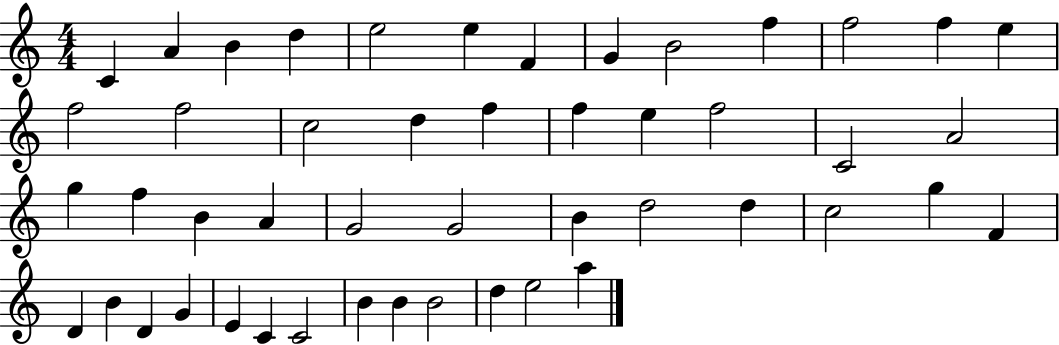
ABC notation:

X:1
T:
M:4/4
L:1/8
K:C
C2 A2 B2 d2 | e4 e2 F2 | G2 B4 f2 | f4 f2 e2 |
f4 f4 | c4 d2 f2 | f2 e2 f4 | C4 A4 |
g2 f2 B2 A2 | G4 G4 | B2 d4 d2 | c4 g2 F2 |
D2 B2 D2 G2 | E2 C2 C4 | B2 B2 B4 | d2 e4 a2 |]